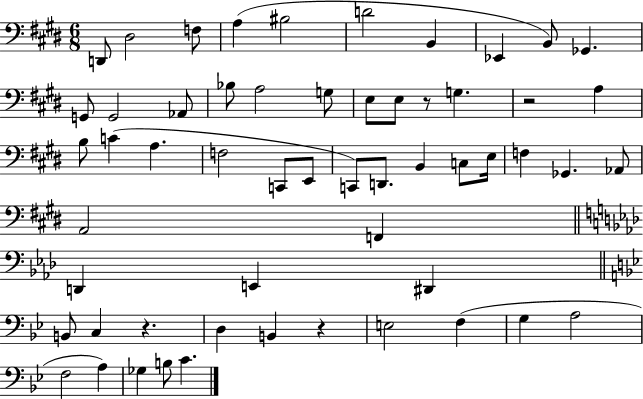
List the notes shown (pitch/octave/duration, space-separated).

D2/e D#3/h F3/e A3/q B#3/h D4/h B2/q Eb2/q B2/e Gb2/q. G2/e G2/h Ab2/e Bb3/e A3/h G3/e E3/e E3/e R/e G3/q. R/h A3/q B3/e C4/q A3/q. F3/h C2/e E2/e C2/e D2/e. B2/q C3/e E3/s F3/q Gb2/q. Ab2/e A2/h F2/q D2/q E2/q D#2/q B2/e C3/q R/q. D3/q B2/q R/q E3/h F3/q G3/q A3/h F3/h A3/q Gb3/q B3/e C4/q.